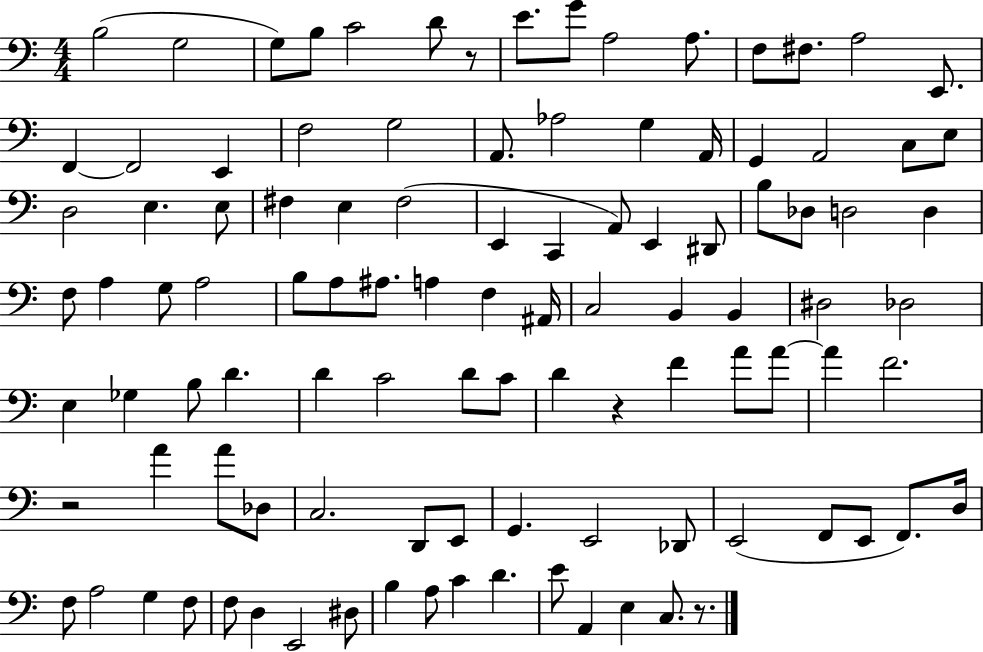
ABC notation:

X:1
T:
M:4/4
L:1/8
K:C clef=bass
(B,4 G,4 | G,) B, C4 D z | E3/2 G A,4 A,3/2 | F, ^F,3/2 A,4 E,,3/2 |
F,,2- F,,4 E,,2 | F,4 G,4 | A,,3/2 _A,4 G,2 =A,,/2 | G,,2 A,,4 C, E, |
D,4 E,3 E, | ^F,2 E,2 (^F,4 | E,,2 C,,2 A,,) E,,2 ^D,, | B, _D, =D,4 =D,2 |
F, A,2 G, A,4 | B, A, ^A,3/2 =A,2 F,2 ^A,,/2 | C,4 B,,2 B,,2 | ^D,4 _D,4 |
E,2 _G,2 B, D3 | D2 C4 D C | D2 z2 F2 A A- | A2 F6 |
z4 A2 A _D, | C,6 D,, E,, | G,,3 E,,4 _D,, | (E,,4 F,, E,, F,,3/2) D,/2 |
F, A,4 G,2 F, | F, D,2 E,,4 ^D, | B,2 A, C2 D3 | E A,,2 E,2 C,3/2 z3/2 |]